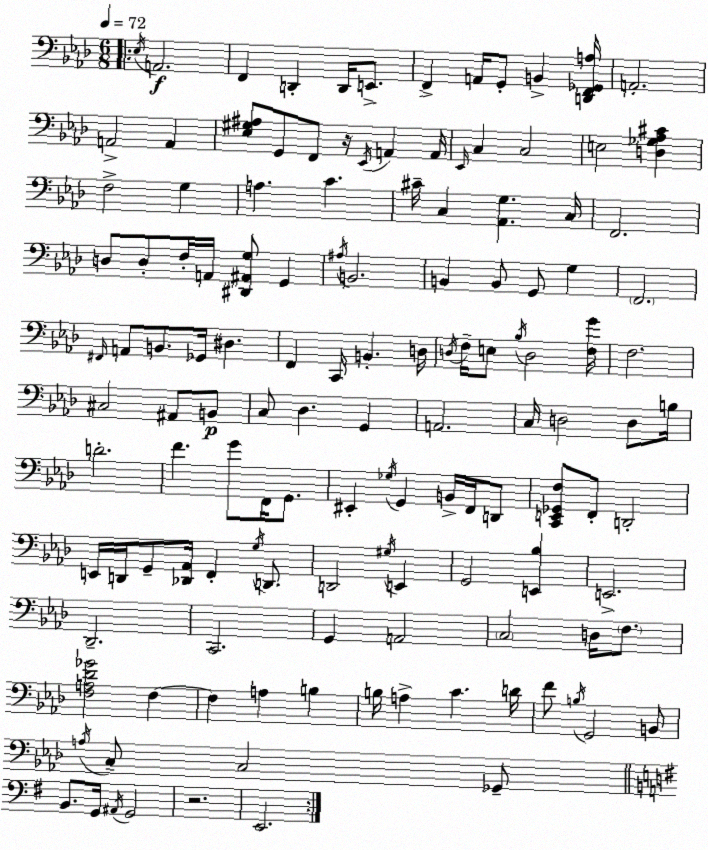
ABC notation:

X:1
T:
M:6/8
L:1/8
Q:1/4=72
K:Ab clef=bass
|: {/E,/2} !f!=A,,6 | F,,2 .=D,,2 =D,,/2 !accent!=E,,3/2 | !accent!F,,2 =A,,/2 .G,, !accent!=B,,2 [=D,,F,,_G,,=A,]/2 | .=A,,6 |
!accent!=A,,4 =A,,2 | [E,^G,^A,] =G,, F,, z/2 {/E,,/2} =A,,2 =A,,/2 | {E,,/2} C,2 C,4 | =E,4 [=D,_G,A,^C]2 |
!accent!F,4 G,2 | =A,3 C3 | !tenuto!^C/2 =C,2 [A,,G,]3 =C,/2 | F,,6 |
=D, .=D, .F,/2 =A,,/2 [^D,,^A,,G,] G,,2 | {/^A,/2} =B,,6 | =B,,2 =B,, G,, G,2 | F,,6 |
{^F,,/2} =A,, =B,,3/2 _G,,/2 ^D,3 | F,,2 C,,/2 .=B,,3 =D,/2 | {/=D,/2} !tenuto!F,/2 =E, {/B,/2} =D,4 [F,G]/2 | F,6 |
^C,4 ^A,, !p!=B,, | C, D,3 G,,2 | =A,,6 | C,/2 =D,4 =D, =B,/2 |
.=D6 | F3 G F,,/2 G,,3/2 | .^E,,2 {/_G,/2} =G,,2 !accent!=B,,/2 F,,/2 =D,, | [C,,=E,,_G,,F,] .F,, .=D,,4 |
=E,,/2 =D,,/2 !tenuto!G,, [_D,,A,,]/2 .F,,2 {/G,/2} =D,,3/2 | =D,,4 {/^G,/2} =E,,2 | G,,4 [=E,,B,]2 | !accent!=E,,6 |
!tenuto!D,,6 | C,,6 | G,,2 =A,,4 | C,4 =D,/2 F,3/2 |
[F,=A,D_G]4 F,2- | F,2 =A,2 =B,2 | =B,/2 !accent!=A,2 C3 =D/2 | F {/=B,/2} G,,4 =B,, |
{/=A,/2} !tenuto!C, C,4 !tenuto!_G,, ||
K:Em clef=bass
B,,3/2 G,,/2 {/^A,,/2} G,,4 | z6 | E,,6 :|